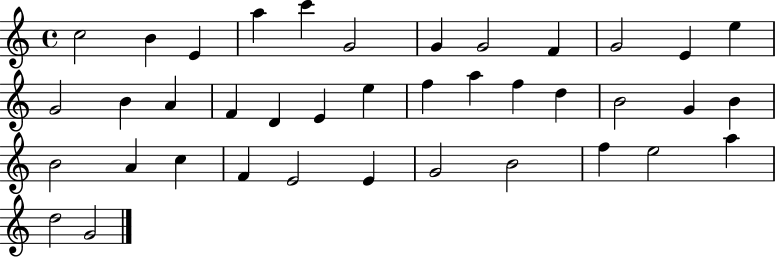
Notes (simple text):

C5/h B4/q E4/q A5/q C6/q G4/h G4/q G4/h F4/q G4/h E4/q E5/q G4/h B4/q A4/q F4/q D4/q E4/q E5/q F5/q A5/q F5/q D5/q B4/h G4/q B4/q B4/h A4/q C5/q F4/q E4/h E4/q G4/h B4/h F5/q E5/h A5/q D5/h G4/h